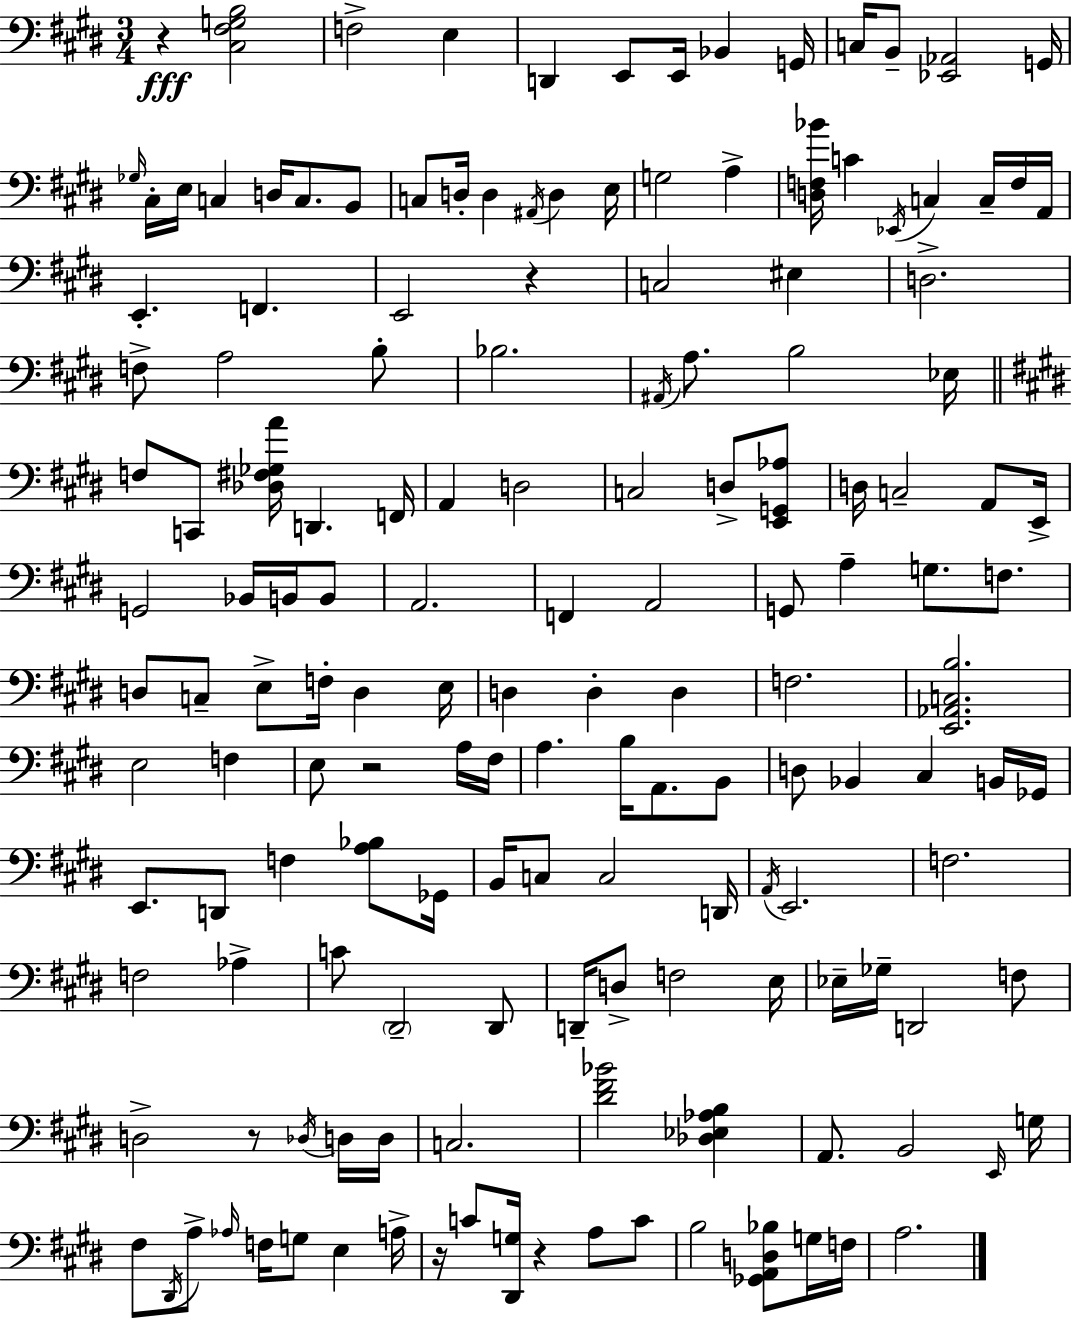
X:1
T:
M:3/4
L:1/8
K:E clef=bass
!fff!z2 [C,F,=G,B,]4 | !accent!=F,4 E,2 | =D,,2 E,, E,,/2 _B,,2 =G,,/2 | =C,/2 !tenuto!B,, [_E,,_A,,]4 =G,,/2 |
{_G,/2} .C,/2 E,/2 =C,2 =D,/2 =C,3/2 B,, | =C, .=D,/2 =D,2 {/^A,,/2} =D,2 E,/2 | =G,4 !accent!A,2 | [=D,=F,_B]/2 =C2 {/_E,,/2} =C,2 !tenuto!=C,/2 =F,/2 A,,/2 |
.E,,3 =F,,3 | E,,4 z2 | =C,4 ^E,2 | !accent!=D,6 |
!accent!=F, A,4 .B, | _B,6 | {/^A,,/2} =A,3/2 B,4 _E,/2 ||
K:E clef=bass
=F, =C,, [_D,^F,_G,A]/2 =D,,3 =F,,/2 | A,,2 =D,4 | =C,4 !accent!=D, [E,,=G,,_A,] | =D,/2 !tenuto!=C,4 A,, !accent!E,,/2 |
=G,,4 _B,,/2 =B,,/2 =B,, | A,,6 | =F,,2 A,,4 | =G,, !tenuto!A,2 =G,3/2 =F,3/2 |
=D, !tenuto!=C, !accent!E, .=F,/2 =D,2 E,/2 | =D,2 .=D,2 =D,2 | =F,6 | [E,,_A,,=C,B,]6 |
E,4 =F,2 | E, z4 A,/2 F,/2 | A,3 B,/2 A,,3/2 B,, | =D, _B,,2 C,2 =B,,/2 _G,,/2 |
E,,3/2 =D,, =F,2 [A,_B,] _G,,/2 | B,,/2 =C, =C,4 =D,,/2 | {/A,,/2} E,,6 | =F,6 |
=F,4 !accent!_A,2 | =C !tenuto!D,,4 D,, | !tenuto!=D,,/2 !accent!=D, =F,4 E,/2 | !tenuto!_E,/2 !tenuto!_G,/2 =D,,4 =F, |
!accent!=D,4 z {/_D,/2} =D,/2 =D,/2 | =C,6 | [DF_B]4 [_D,_E,_A,=B,]2 | A,,3/2 B,,4 {E,,/2} =G,/2 |
F, {/D,,/2} !accent!A, {_A,/2} =F,/2 =G, E,2 !accent!=A,/2 | z/2 =C [D,,=G,]/2 z2 A, =C | B,4 [_G,,A,,=D,_B,] =G,/2 =F,/2 | A,6 |]